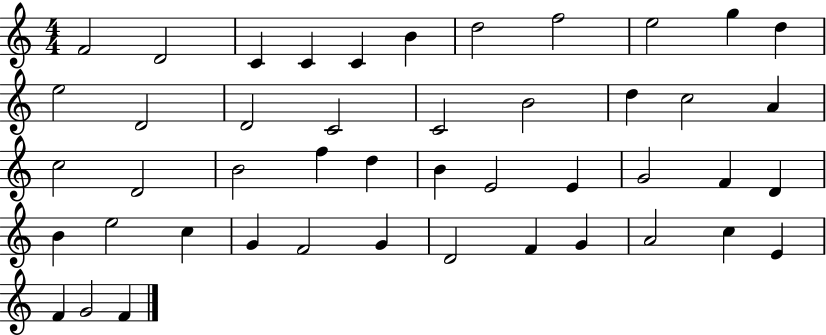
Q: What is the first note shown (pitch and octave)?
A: F4